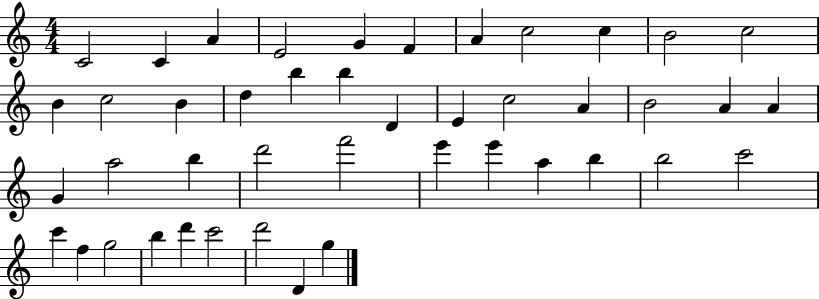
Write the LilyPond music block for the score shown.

{
  \clef treble
  \numericTimeSignature
  \time 4/4
  \key c \major
  c'2 c'4 a'4 | e'2 g'4 f'4 | a'4 c''2 c''4 | b'2 c''2 | \break b'4 c''2 b'4 | d''4 b''4 b''4 d'4 | e'4 c''2 a'4 | b'2 a'4 a'4 | \break g'4 a''2 b''4 | d'''2 f'''2 | e'''4 e'''4 a''4 b''4 | b''2 c'''2 | \break c'''4 f''4 g''2 | b''4 d'''4 c'''2 | d'''2 d'4 g''4 | \bar "|."
}